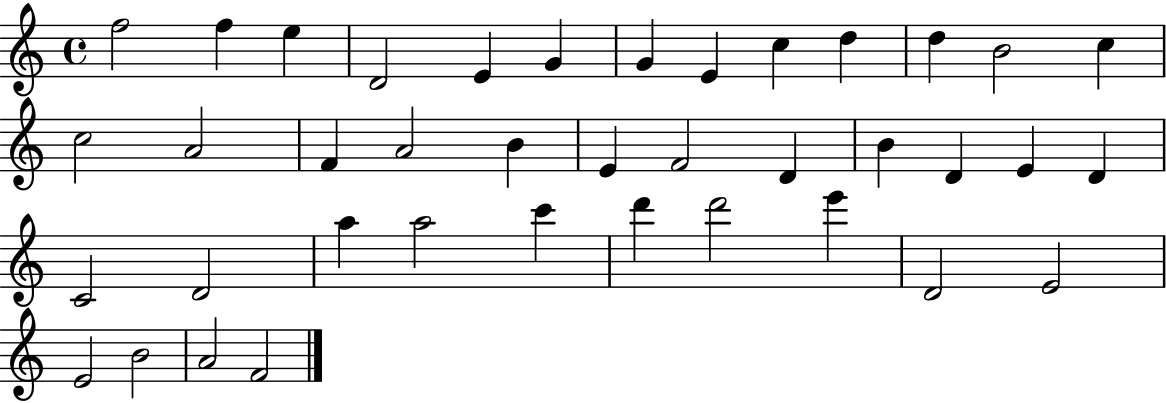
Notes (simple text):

F5/h F5/q E5/q D4/h E4/q G4/q G4/q E4/q C5/q D5/q D5/q B4/h C5/q C5/h A4/h F4/q A4/h B4/q E4/q F4/h D4/q B4/q D4/q E4/q D4/q C4/h D4/h A5/q A5/h C6/q D6/q D6/h E6/q D4/h E4/h E4/h B4/h A4/h F4/h